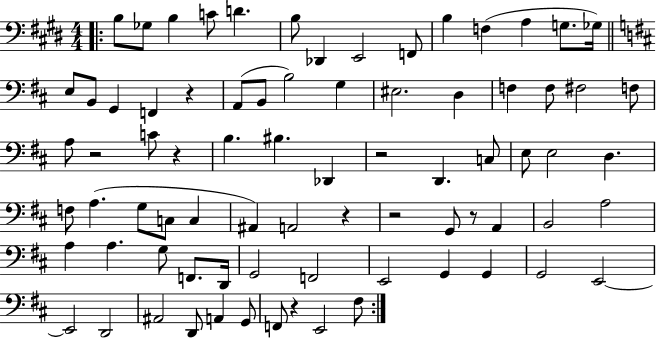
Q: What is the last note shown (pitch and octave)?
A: F#3